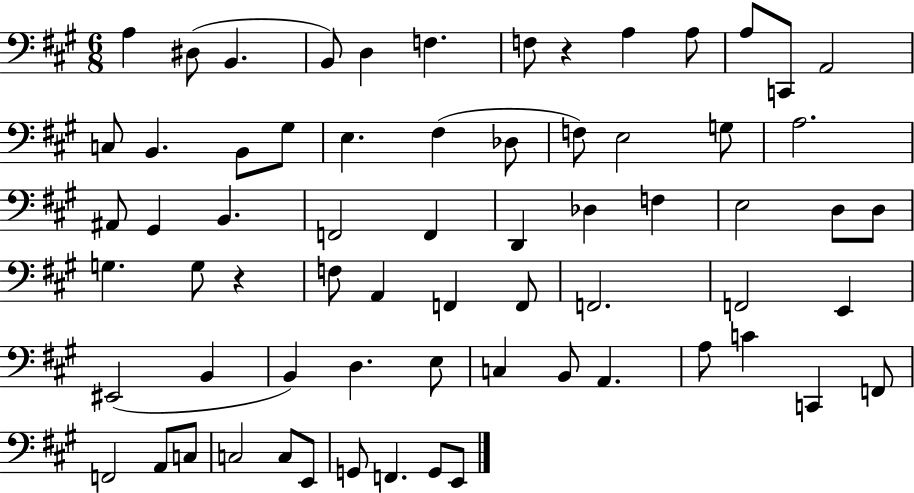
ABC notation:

X:1
T:
M:6/8
L:1/8
K:A clef=bass
A,2 (^D, B,,3 | B,,) D,2 =F,3 | =F, z2 A,2 A, | A, =C,, A,,4 |
=C, B,,3 B,, G, | E,3 (F,2 _D, | =F,) E,4 =G, | A,6 |
^A,, G,,2 B,,3 | =F,,4 =F,,2 | D,,2 _D,2 =F,2 | E,4 D, D, |
=G,3 =G, z2 | =F, A,,2 =F,,2 =F,, | =F,,6 | =F,,4 E,,2 |
(^E,,4 B,,2 | B,,2) D,3 E, | =C,2 B,, A,,3 | A, =C2 =C,,2 =F,, |
=F,,4 A,, =C, | =C,4 =C, E,, | =G,, =F,,3 =G,, E,, |]